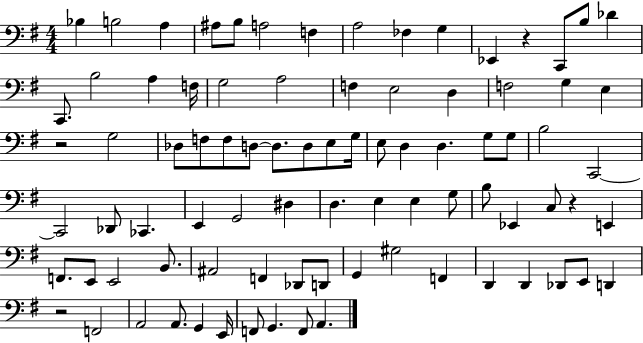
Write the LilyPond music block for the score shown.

{
  \clef bass
  \numericTimeSignature
  \time 4/4
  \key g \major
  bes4 b2 a4 | ais8 b8 a2 f4 | a2 fes4 g4 | ees,4 r4 c,8 b8 des'4 | \break c,8. b2 a4 f16 | g2 a2 | f4 e2 d4 | f2 g4 e4 | \break r2 g2 | des8 f8 f8 d8~ d8. d8 e8 g16 | e8 d4 d4. g8 g8 | b2 c,2~ | \break c,2 des,8 ces,4. | e,4 g,2 dis4 | d4. e4 e4 g8 | b8 ees,4 c8 r4 e,4 | \break f,8. e,8 e,2 b,8. | ais,2 f,4 des,8 d,8 | g,4 gis2 f,4 | d,4 d,4 des,8 e,8 d,4 | \break r2 f,2 | a,2 a,8. g,4 e,16 | f,8 g,4. f,8 a,4. | \bar "|."
}